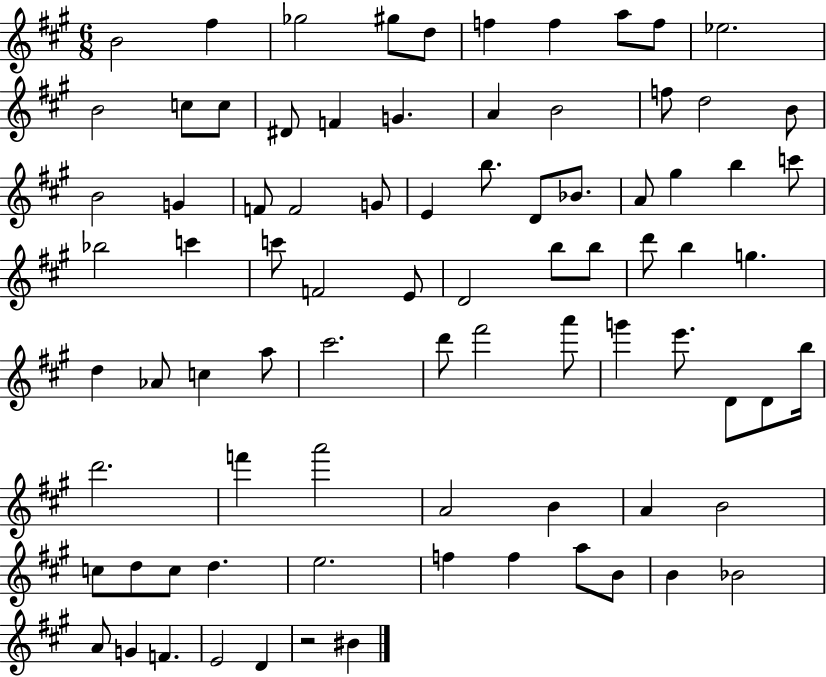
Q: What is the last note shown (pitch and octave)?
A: B#4